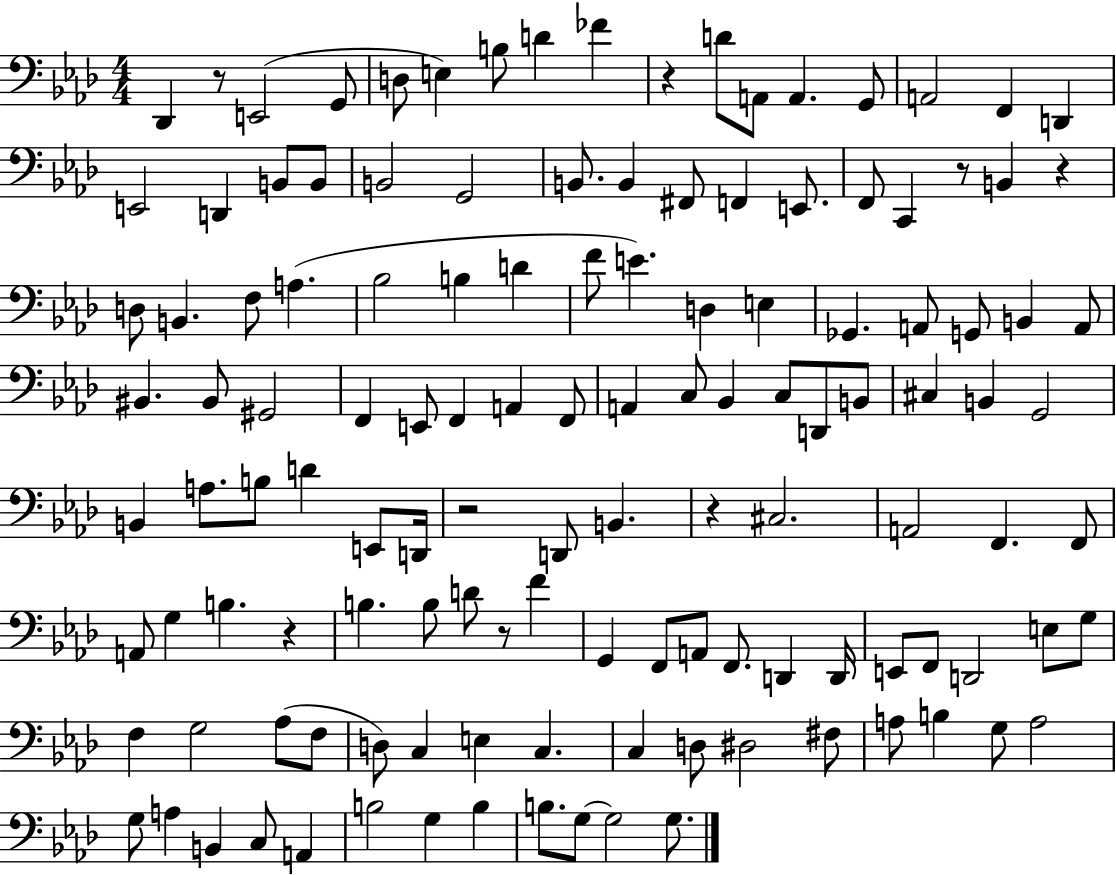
Db2/q R/e E2/h G2/e D3/e E3/q B3/e D4/q Fb4/q R/q D4/e A2/e A2/q. G2/e A2/h F2/q D2/q E2/h D2/q B2/e B2/e B2/h G2/h B2/e. B2/q F#2/e F2/q E2/e. F2/e C2/q R/e B2/q R/q D3/e B2/q. F3/e A3/q. Bb3/h B3/q D4/q F4/e E4/q. D3/q E3/q Gb2/q. A2/e G2/e B2/q A2/e B#2/q. B#2/e G#2/h F2/q E2/e F2/q A2/q F2/e A2/q C3/e Bb2/q C3/e D2/e B2/e C#3/q B2/q G2/h B2/q A3/e. B3/e D4/q E2/e D2/s R/h D2/e B2/q. R/q C#3/h. A2/h F2/q. F2/e A2/e G3/q B3/q. R/q B3/q. B3/e D4/e R/e F4/q G2/q F2/e A2/e F2/e. D2/q D2/s E2/e F2/e D2/h E3/e G3/e F3/q G3/h Ab3/e F3/e D3/e C3/q E3/q C3/q. C3/q D3/e D#3/h F#3/e A3/e B3/q G3/e A3/h G3/e A3/q B2/q C3/e A2/q B3/h G3/q B3/q B3/e. G3/e G3/h G3/e.